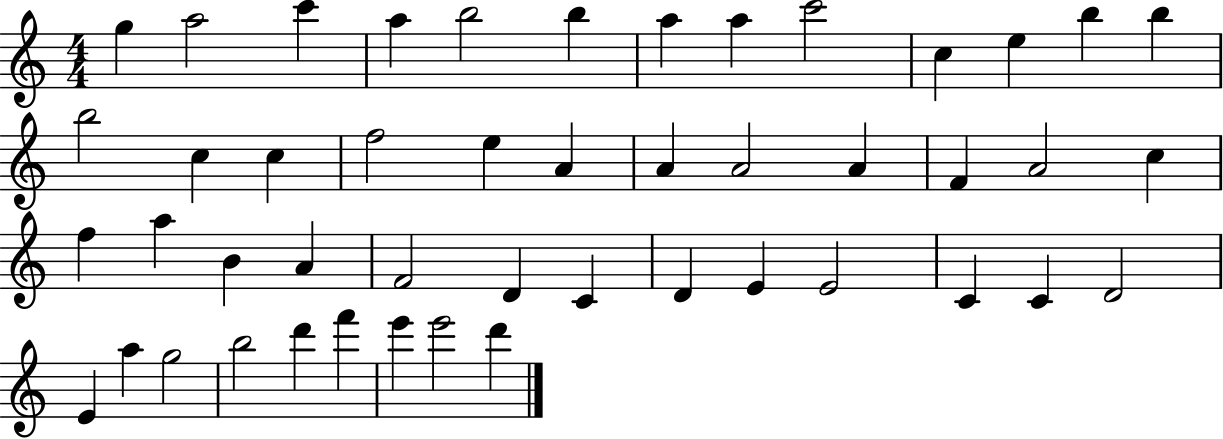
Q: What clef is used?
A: treble